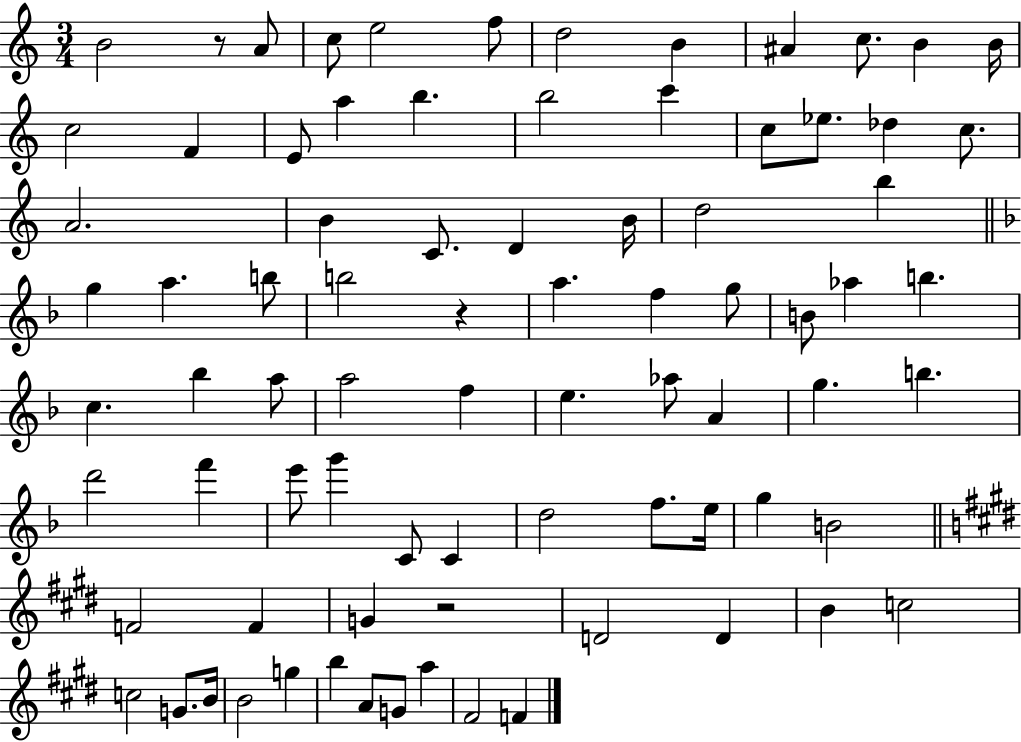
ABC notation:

X:1
T:
M:3/4
L:1/8
K:C
B4 z A | c e4 f | d4 B2 | ^A2 c3/2 B2 B/2 |
c4 F2 | E a2 b3 | b4 c'2 | c _e3/2 _d2 c3/2 |
A6 | B2 C3/2 D2 B/2 | d4 b2 ||
K:F
g2 a3 =b | =b4 z2 | a3 f2 g | =B _a2 =b3 |
c3 b2 a | a4 f2 | e3 _a =A2 | g3 =b3 |
d'4 f'2 | e' g'2 C C2 | d4 f3/2 e/2 | g2 =B4 ||
K:E
=F4 =F2 | =G2 z4 | =D4 =D2 | B2 =c4 |
=c4 =G3/2 B/2 | B4 =g2 | b2 A =G a2 | F4 =F2 |]